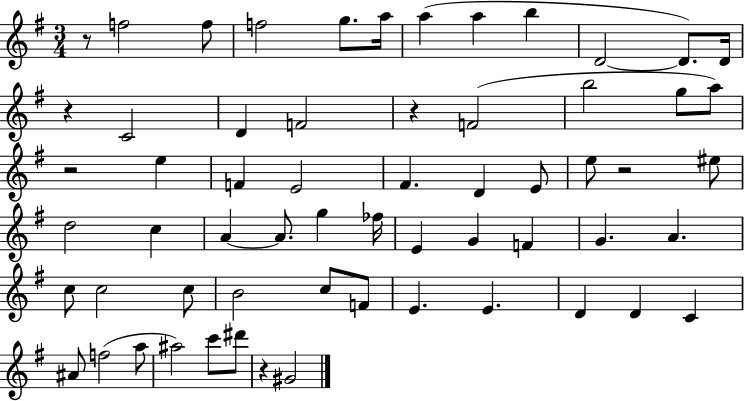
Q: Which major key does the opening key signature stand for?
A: G major